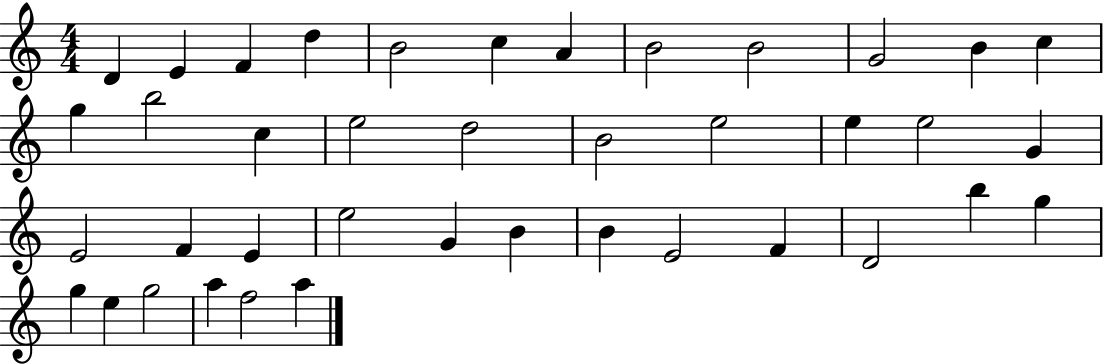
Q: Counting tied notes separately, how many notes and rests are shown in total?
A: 40